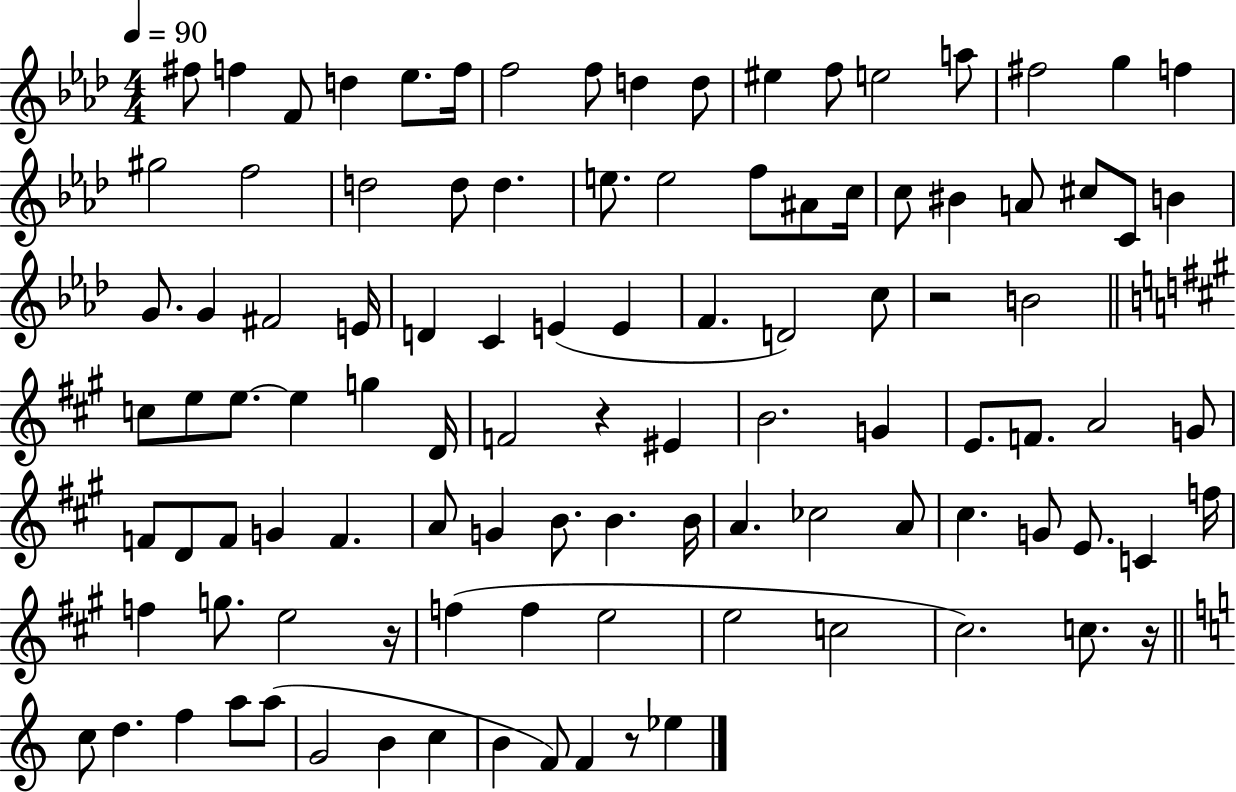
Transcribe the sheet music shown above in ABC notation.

X:1
T:
M:4/4
L:1/8
Q:1/4=90
K:Ab
^f =f2 =F =d2 e3/2 =f/2 | f4 f =d2 =d | ^e2 f =e4 =a | ^f4 g2 =f2 |
^g4 f4 | =d4 =d =d3 | =e3/2 =e4 f ^A c/2 | c ^B2 =A ^c =C =B2 |
G3/2 G2 ^F4 =E/2 | =D2 C2 (=E2 =E2 | F3 =D4) c | z4 =B4 ||
K:A
=c e e3/2- e2 =g2 D/2 | =F4 z2 ^E2 | B6 =G2 | E3/2 =F3/2 A4 =G |
=F D =F =G2 =F3 | A =G2 B3/2 B3 B/2 | A3 _c4 A | c3 =G E3/2 =C2 =f/2 |
=f2 =g3/2 e4 z/2 | (=f2 =f2 e4 | e4 =c4 | c6) =c3/2 z/2 ||
K:C
c d3 f2 a (a | G4 B2 c2 | B2 F) F2 z _e2 |]